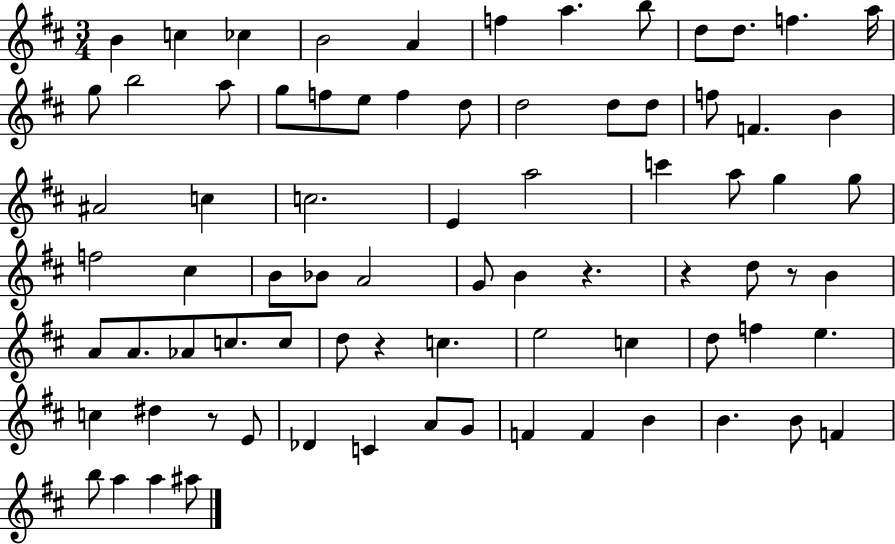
B4/q C5/q Cb5/q B4/h A4/q F5/q A5/q. B5/e D5/e D5/e. F5/q. A5/s G5/e B5/h A5/e G5/e F5/e E5/e F5/q D5/e D5/h D5/e D5/e F5/e F4/q. B4/q A#4/h C5/q C5/h. E4/q A5/h C6/q A5/e G5/q G5/e F5/h C#5/q B4/e Bb4/e A4/h G4/e B4/q R/q. R/q D5/e R/e B4/q A4/e A4/e. Ab4/e C5/e. C5/e D5/e R/q C5/q. E5/h C5/q D5/e F5/q E5/q. C5/q D#5/q R/e E4/e Db4/q C4/q A4/e G4/e F4/q F4/q B4/q B4/q. B4/e F4/q B5/e A5/q A5/q A#5/e